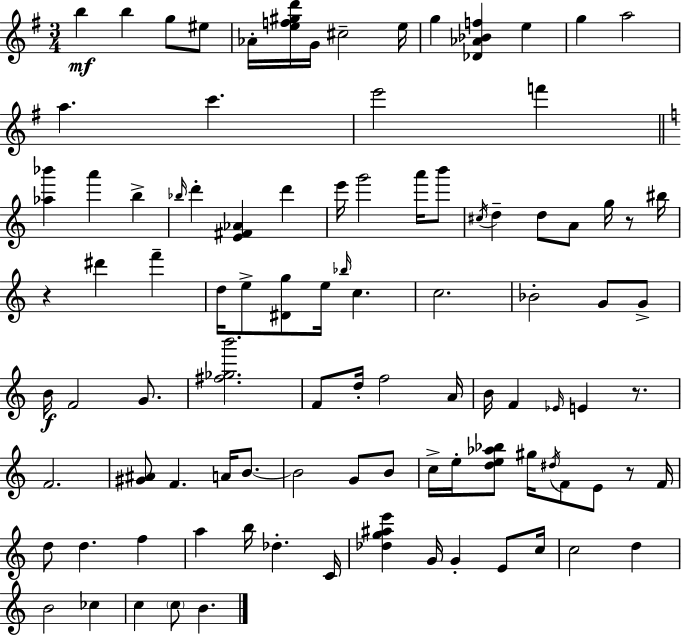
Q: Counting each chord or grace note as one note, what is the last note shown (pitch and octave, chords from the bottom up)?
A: B4